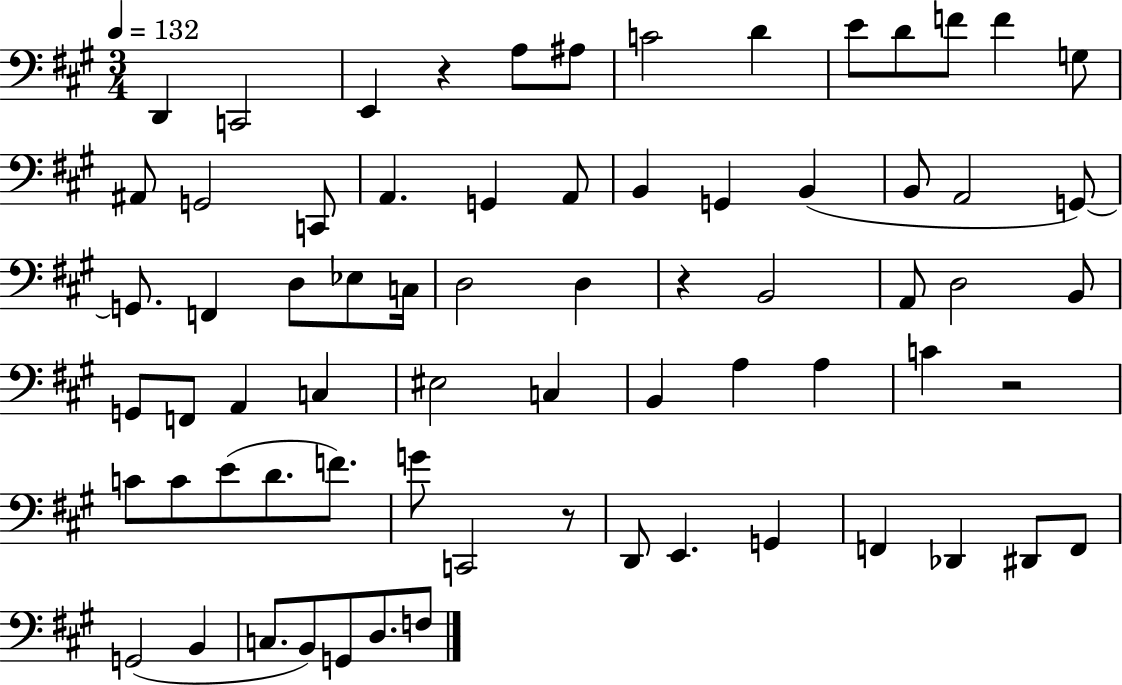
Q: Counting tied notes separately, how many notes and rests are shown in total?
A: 70